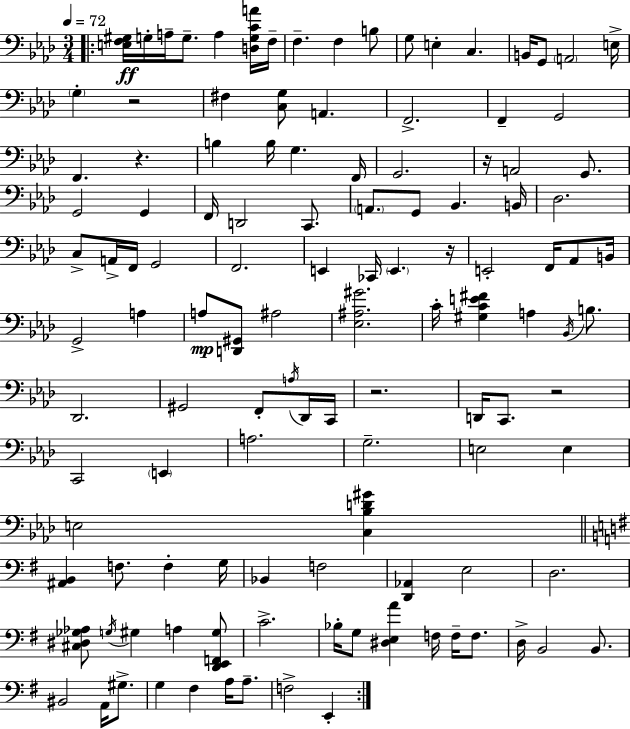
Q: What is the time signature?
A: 3/4